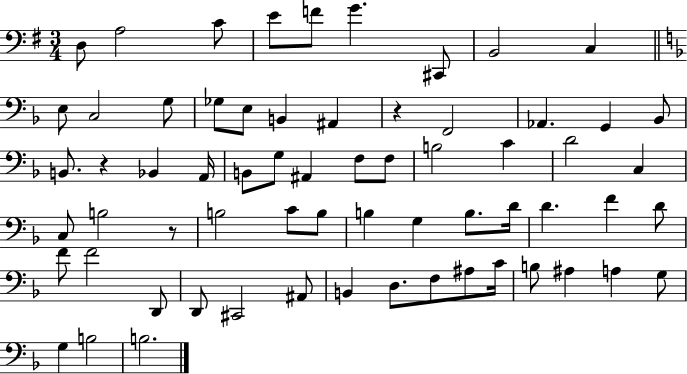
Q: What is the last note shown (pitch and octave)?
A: B3